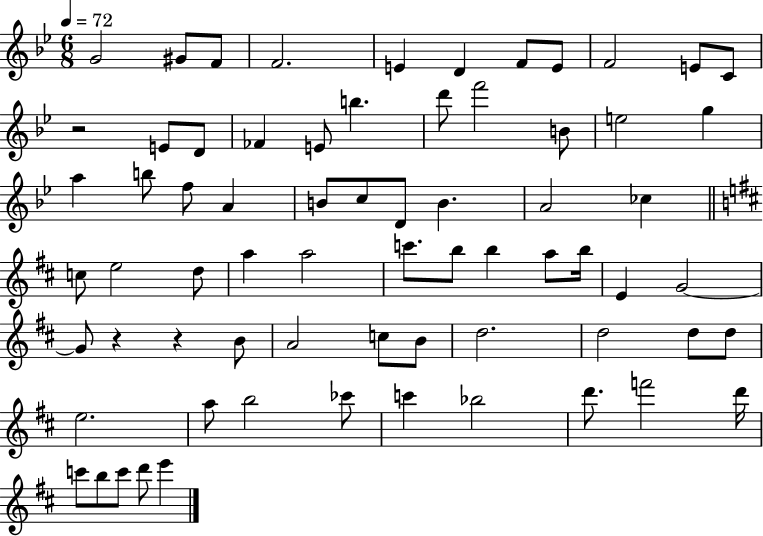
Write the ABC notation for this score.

X:1
T:
M:6/8
L:1/8
Q:1/4=72
K:Bb
G4 ^G F | F6 | =E2 D2 F =E | F4 =E C |
z4 =E D | _F2 =E =b3 | d' f'4 =B | =e4 g2 |
a2 =b f A2 | =B c D =B3 | A4 _c2 ||
K:D
=c e4 d | a2 a4 | =c'3/2 b b2 a b/2 | E2 G4- |
G z2 z2 B | A4 =c B | d6 | d4 d d |
e6 | a b4 _c' | =c'2 _b4 | d'3/2 =f'4 d'/2 |
=c' b =c' d' e'2 |]